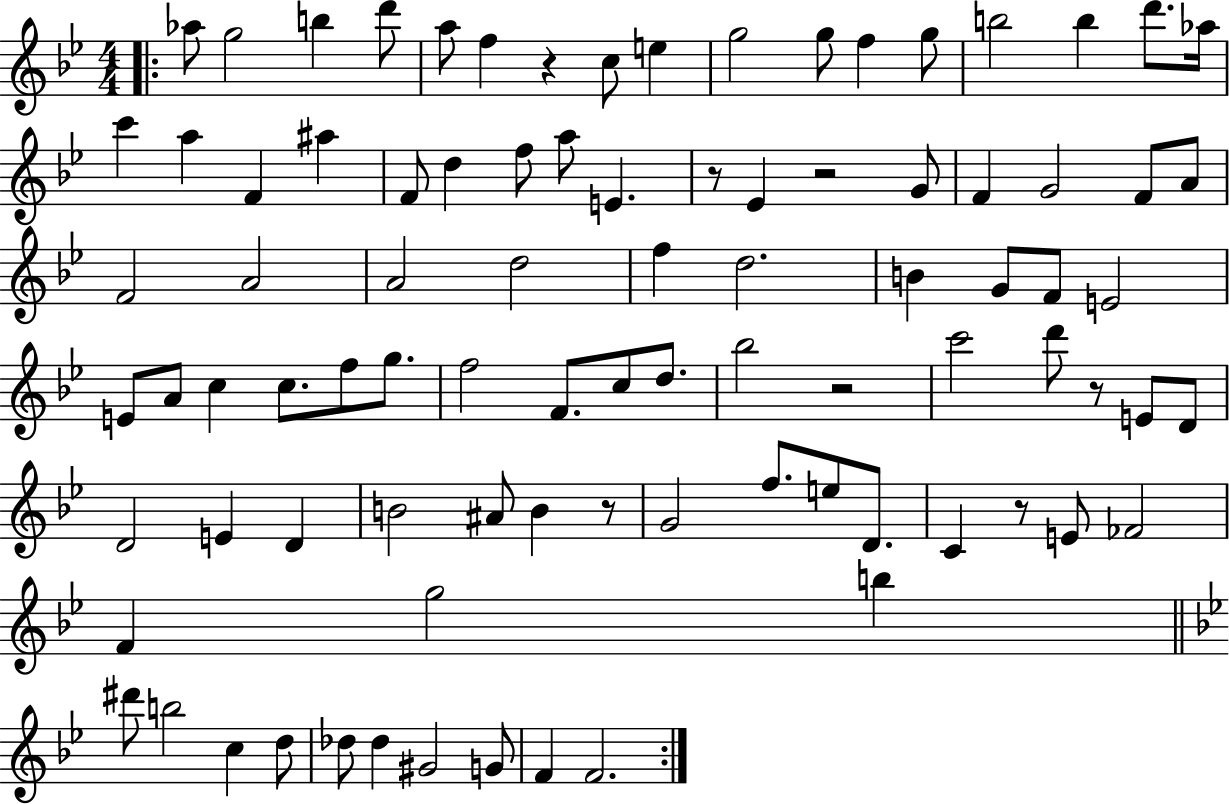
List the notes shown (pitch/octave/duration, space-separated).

Ab5/e G5/h B5/q D6/e A5/e F5/q R/q C5/e E5/q G5/h G5/e F5/q G5/e B5/h B5/q D6/e. Ab5/s C6/q A5/q F4/q A#5/q F4/e D5/q F5/e A5/e E4/q. R/e Eb4/q R/h G4/e F4/q G4/h F4/e A4/e F4/h A4/h A4/h D5/h F5/q D5/h. B4/q G4/e F4/e E4/h E4/e A4/e C5/q C5/e. F5/e G5/e. F5/h F4/e. C5/e D5/e. Bb5/h R/h C6/h D6/e R/e E4/e D4/e D4/h E4/q D4/q B4/h A#4/e B4/q R/e G4/h F5/e. E5/e D4/e. C4/q R/e E4/e Fb4/h F4/q G5/h B5/q D#6/e B5/h C5/q D5/e Db5/e Db5/q G#4/h G4/e F4/q F4/h.